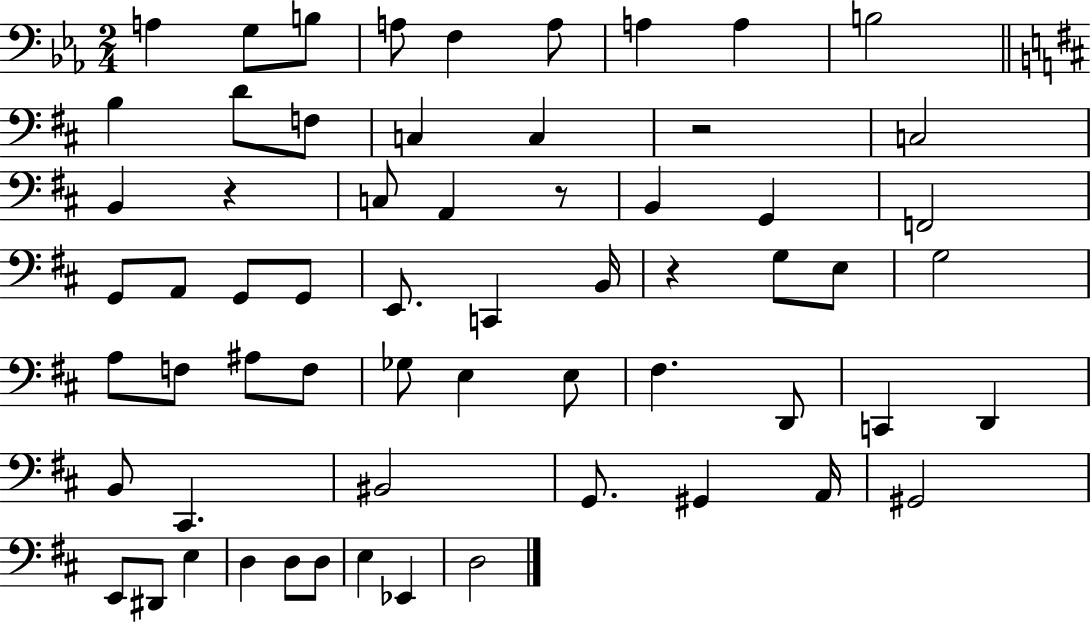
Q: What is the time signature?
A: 2/4